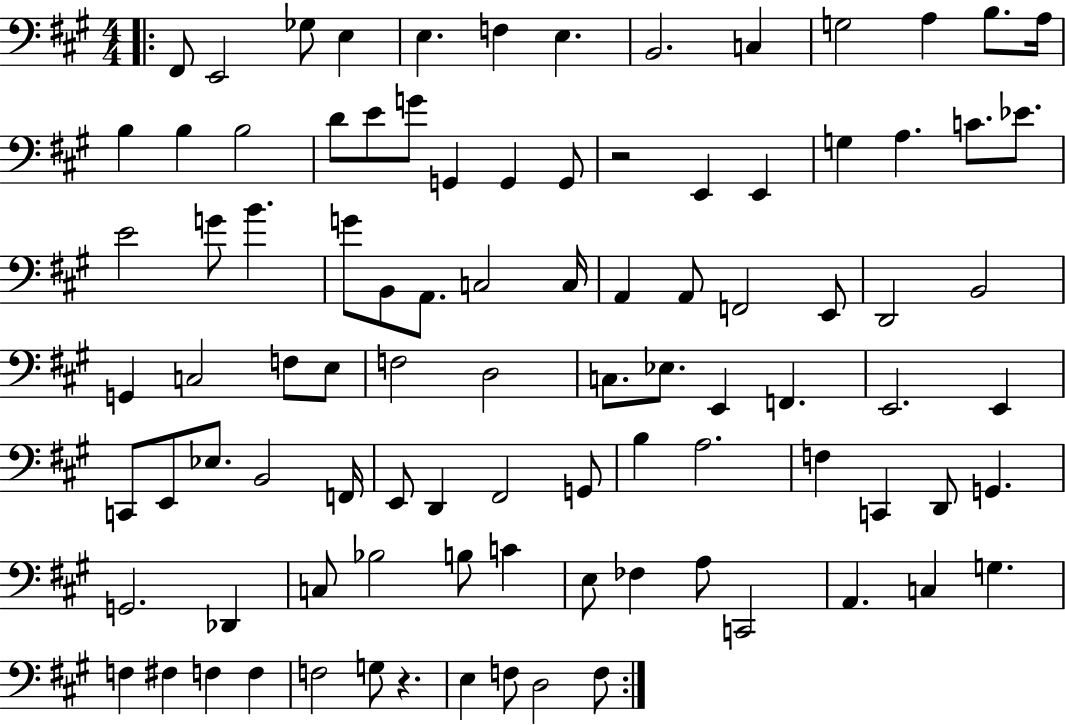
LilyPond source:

{
  \clef bass
  \numericTimeSignature
  \time 4/4
  \key a \major
  \repeat volta 2 { \bar ".|:" fis,8 e,2 ges8 e4 | e4. f4 e4. | b,2. c4 | g2 a4 b8. a16 | \break b4 b4 b2 | d'8 e'8 g'8 g,4 g,4 g,8 | r2 e,4 e,4 | g4 a4. c'8. ees'8. | \break e'2 g'8 b'4. | g'8 b,8 a,8. c2 c16 | a,4 a,8 f,2 e,8 | d,2 b,2 | \break g,4 c2 f8 e8 | f2 d2 | c8. ees8. e,4 f,4. | e,2. e,4 | \break c,8 e,8 ees8. b,2 f,16 | e,8 d,4 fis,2 g,8 | b4 a2. | f4 c,4 d,8 g,4. | \break g,2. des,4 | c8 bes2 b8 c'4 | e8 fes4 a8 c,2 | a,4. c4 g4. | \break f4 fis4 f4 f4 | f2 g8 r4. | e4 f8 d2 f8 | }
}